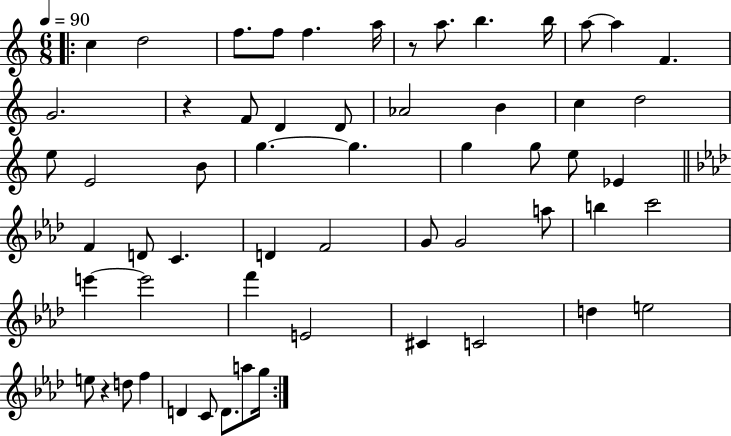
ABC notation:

X:1
T:
M:6/8
L:1/8
Q:1/4=90
K:C
|: c2 d4 | f3/2 f f3 a/2 | z a3/2 b3 b/2 | a- a2 F3 |
G6 | z2 F D2 D | _A4 B2 | c2 d4 |
e E4 B | g3- g3 | g2 g e _E2 ||
K:Ab
F2 =D C3 | =D2 F4 | G G4 =a | =b2 c'4 |
=e'2- =e'4 | f'2 =E4 | ^C2 =C4 | =d2 =e4 |
=e z2 =d f2 | =D2 C =D3/2 =a g/2 :|